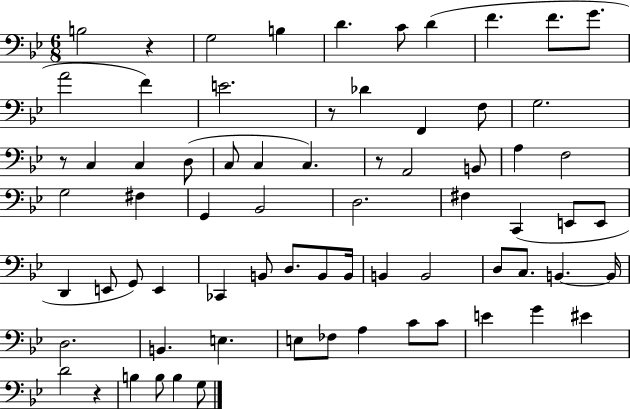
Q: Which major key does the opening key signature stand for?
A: Bb major